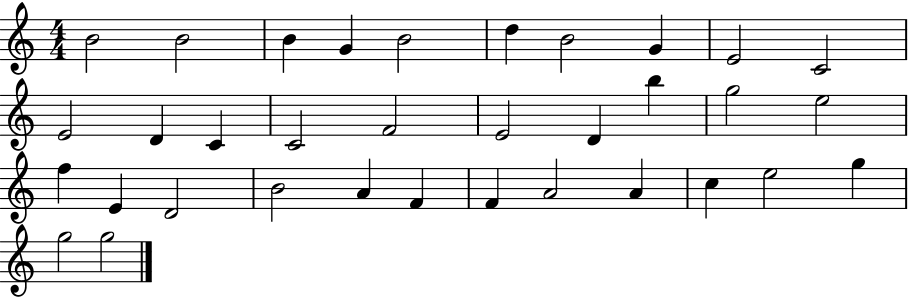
{
  \clef treble
  \numericTimeSignature
  \time 4/4
  \key c \major
  b'2 b'2 | b'4 g'4 b'2 | d''4 b'2 g'4 | e'2 c'2 | \break e'2 d'4 c'4 | c'2 f'2 | e'2 d'4 b''4 | g''2 e''2 | \break f''4 e'4 d'2 | b'2 a'4 f'4 | f'4 a'2 a'4 | c''4 e''2 g''4 | \break g''2 g''2 | \bar "|."
}